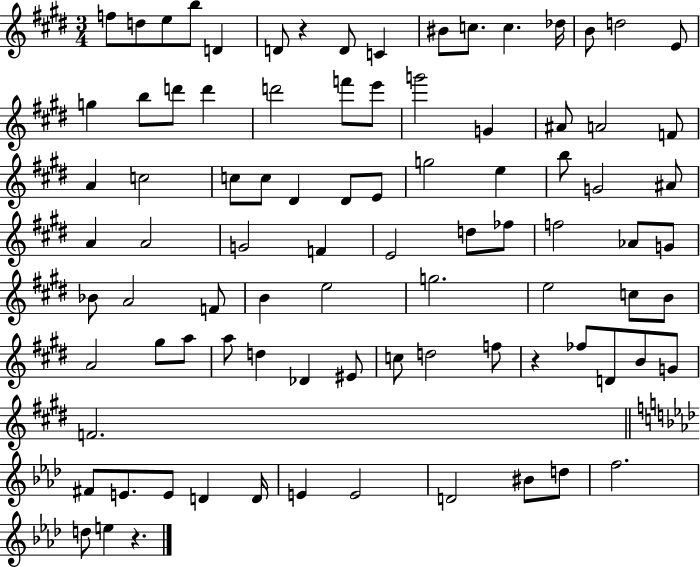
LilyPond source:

{
  \clef treble
  \numericTimeSignature
  \time 3/4
  \key e \major
  f''8 d''8 e''8 b''8 d'4 | d'8 r4 d'8 c'4 | bis'8 c''8. c''4. des''16 | b'8 d''2 e'8 | \break g''4 b''8 d'''8 d'''4 | d'''2 f'''8 e'''8 | g'''2 g'4 | ais'8 a'2 f'8 | \break a'4 c''2 | c''8 c''8 dis'4 dis'8 e'8 | g''2 e''4 | b''8 g'2 ais'8 | \break a'4 a'2 | g'2 f'4 | e'2 d''8 fes''8 | f''2 aes'8 g'8 | \break bes'8 a'2 f'8 | b'4 e''2 | g''2. | e''2 c''8 b'8 | \break a'2 gis''8 a''8 | a''8 d''4 des'4 eis'8 | c''8 d''2 f''8 | r4 fes''8 d'8 b'8 g'8 | \break f'2. | \bar "||" \break \key aes \major fis'8 e'8. e'8 d'4 d'16 | e'4 e'2 | d'2 bis'8 d''8 | f''2. | \break d''8 e''4 r4. | \bar "|."
}